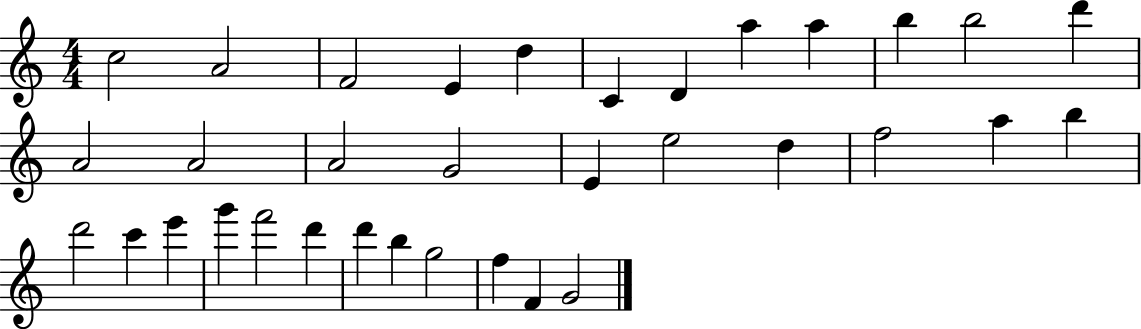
X:1
T:
M:4/4
L:1/8
K:C
c4 A4 | F4 E2 d2 | C2 D2 a2 a2 | b2 b4 d'2 |
A4 A4 | A4 G4 | E2 e4 d2 | f4 a2 b2 |
d'4 c'2 e'2 | g'2 f'4 d'2 | d'2 b2 g4 | f2 F2 G4 |]